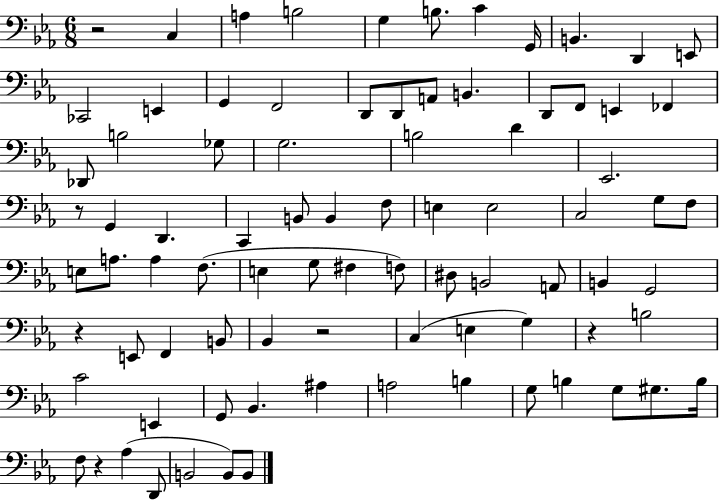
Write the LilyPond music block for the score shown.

{
  \clef bass
  \numericTimeSignature
  \time 6/8
  \key ees \major
  r2 c4 | a4 b2 | g4 b8. c'4 g,16 | b,4. d,4 e,8 | \break ces,2 e,4 | g,4 f,2 | d,8 d,8 a,8 b,4. | d,8 f,8 e,4 fes,4 | \break des,8 b2 ges8 | g2. | b2 d'4 | ees,2. | \break r8 g,4 d,4. | c,4 b,8 b,4 f8 | e4 e2 | c2 g8 f8 | \break e8 a8. a4 f8.( | e4 g8 fis4 f8) | dis8 b,2 a,8 | b,4 g,2 | \break r4 e,8 f,4 b,8 | bes,4 r2 | c4( e4 g4) | r4 b2 | \break c'2 e,4 | g,8 bes,4. ais4 | a2 b4 | g8 b4 g8 gis8. b16 | \break f8 r4 aes4( d,8 | b,2 b,8) b,8 | \bar "|."
}